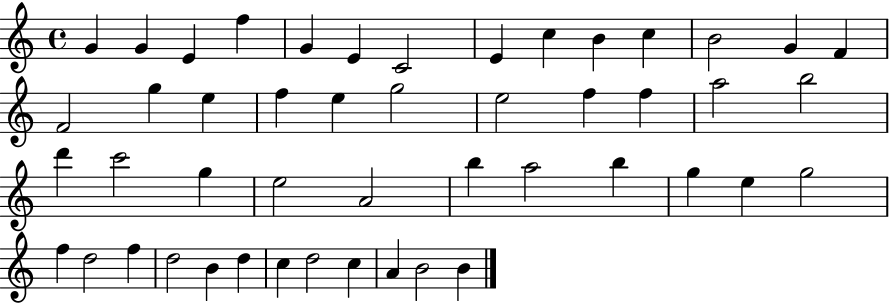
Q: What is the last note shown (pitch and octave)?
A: B4